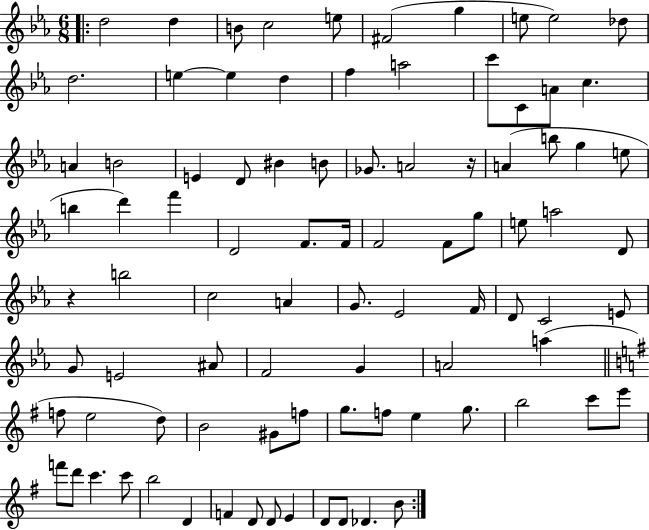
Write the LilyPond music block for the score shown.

{
  \clef treble
  \numericTimeSignature
  \time 6/8
  \key ees \major
  \repeat volta 2 { \bar ".|:" d''2 d''4 | b'8 c''2 e''8 | fis'2( g''4 | e''8 e''2) des''8 | \break d''2. | e''4~ e''4 d''4 | f''4 a''2 | c'''8 c'8 a'8 c''4. | \break a'4 b'2 | e'4 d'8 bis'4 b'8 | ges'8. a'2 r16 | a'4( b''8 g''4 e''8 | \break b''4 d'''4) f'''4 | d'2 f'8. f'16 | f'2 f'8 g''8 | e''8 a''2 d'8 | \break r4 b''2 | c''2 a'4 | g'8. ees'2 f'16 | d'8 c'2 e'8 | \break g'8 e'2 ais'8 | f'2 g'4 | a'2 a''4( | \bar "||" \break \key g \major f''8 e''2 d''8) | b'2 gis'8 f''8 | g''8. f''8 e''4 g''8. | b''2 c'''8 e'''8 | \break f'''8 d'''8 c'''4. c'''8 | b''2 d'4 | f'4 d'8 d'8 e'4 | d'8 d'8 des'4. b'8 | \break }
}